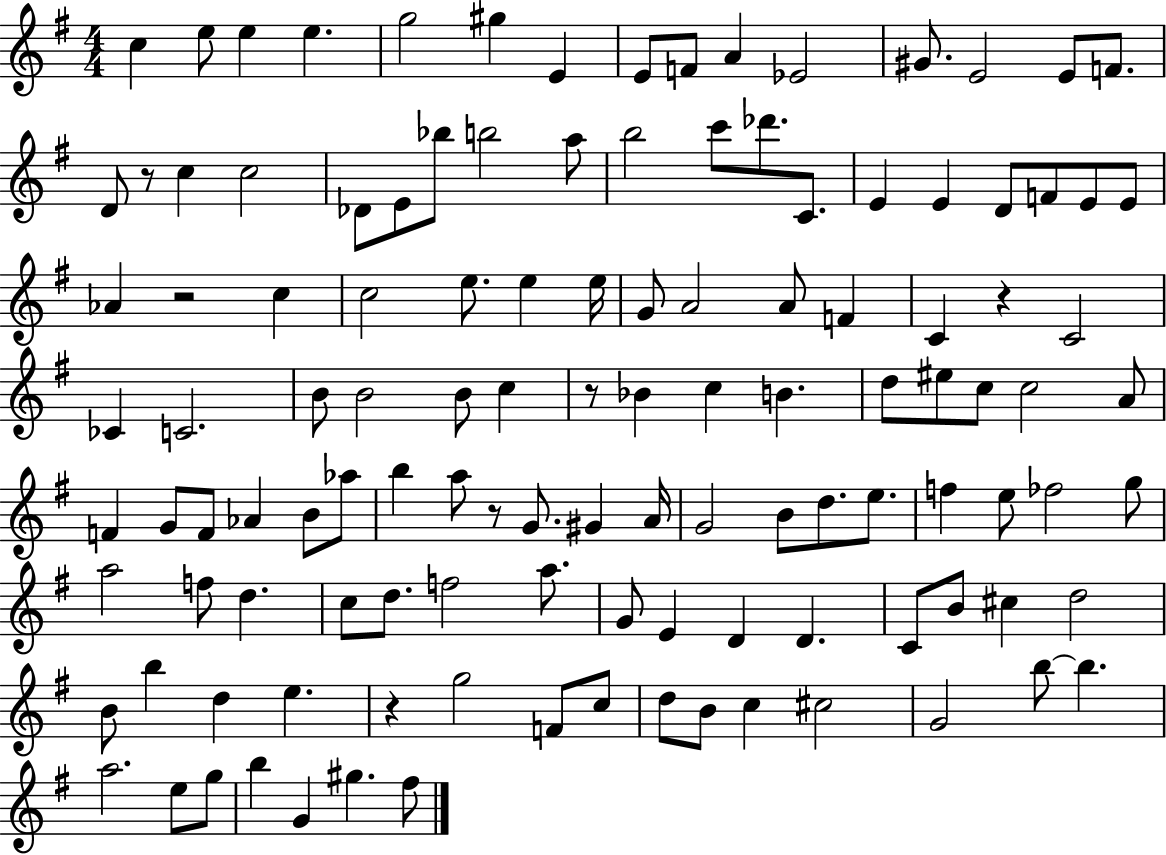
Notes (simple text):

C5/q E5/e E5/q E5/q. G5/h G#5/q E4/q E4/e F4/e A4/q Eb4/h G#4/e. E4/h E4/e F4/e. D4/e R/e C5/q C5/h Db4/e E4/e Bb5/e B5/h A5/e B5/h C6/e Db6/e. C4/e. E4/q E4/q D4/e F4/e E4/e E4/e Ab4/q R/h C5/q C5/h E5/e. E5/q E5/s G4/e A4/h A4/e F4/q C4/q R/q C4/h Cb4/q C4/h. B4/e B4/h B4/e C5/q R/e Bb4/q C5/q B4/q. D5/e E#5/e C5/e C5/h A4/e F4/q G4/e F4/e Ab4/q B4/e Ab5/e B5/q A5/e R/e G4/e. G#4/q A4/s G4/h B4/e D5/e. E5/e. F5/q E5/e Fb5/h G5/e A5/h F5/e D5/q. C5/e D5/e. F5/h A5/e. G4/e E4/q D4/q D4/q. C4/e B4/e C#5/q D5/h B4/e B5/q D5/q E5/q. R/q G5/h F4/e C5/e D5/e B4/e C5/q C#5/h G4/h B5/e B5/q. A5/h. E5/e G5/e B5/q G4/q G#5/q. F#5/e